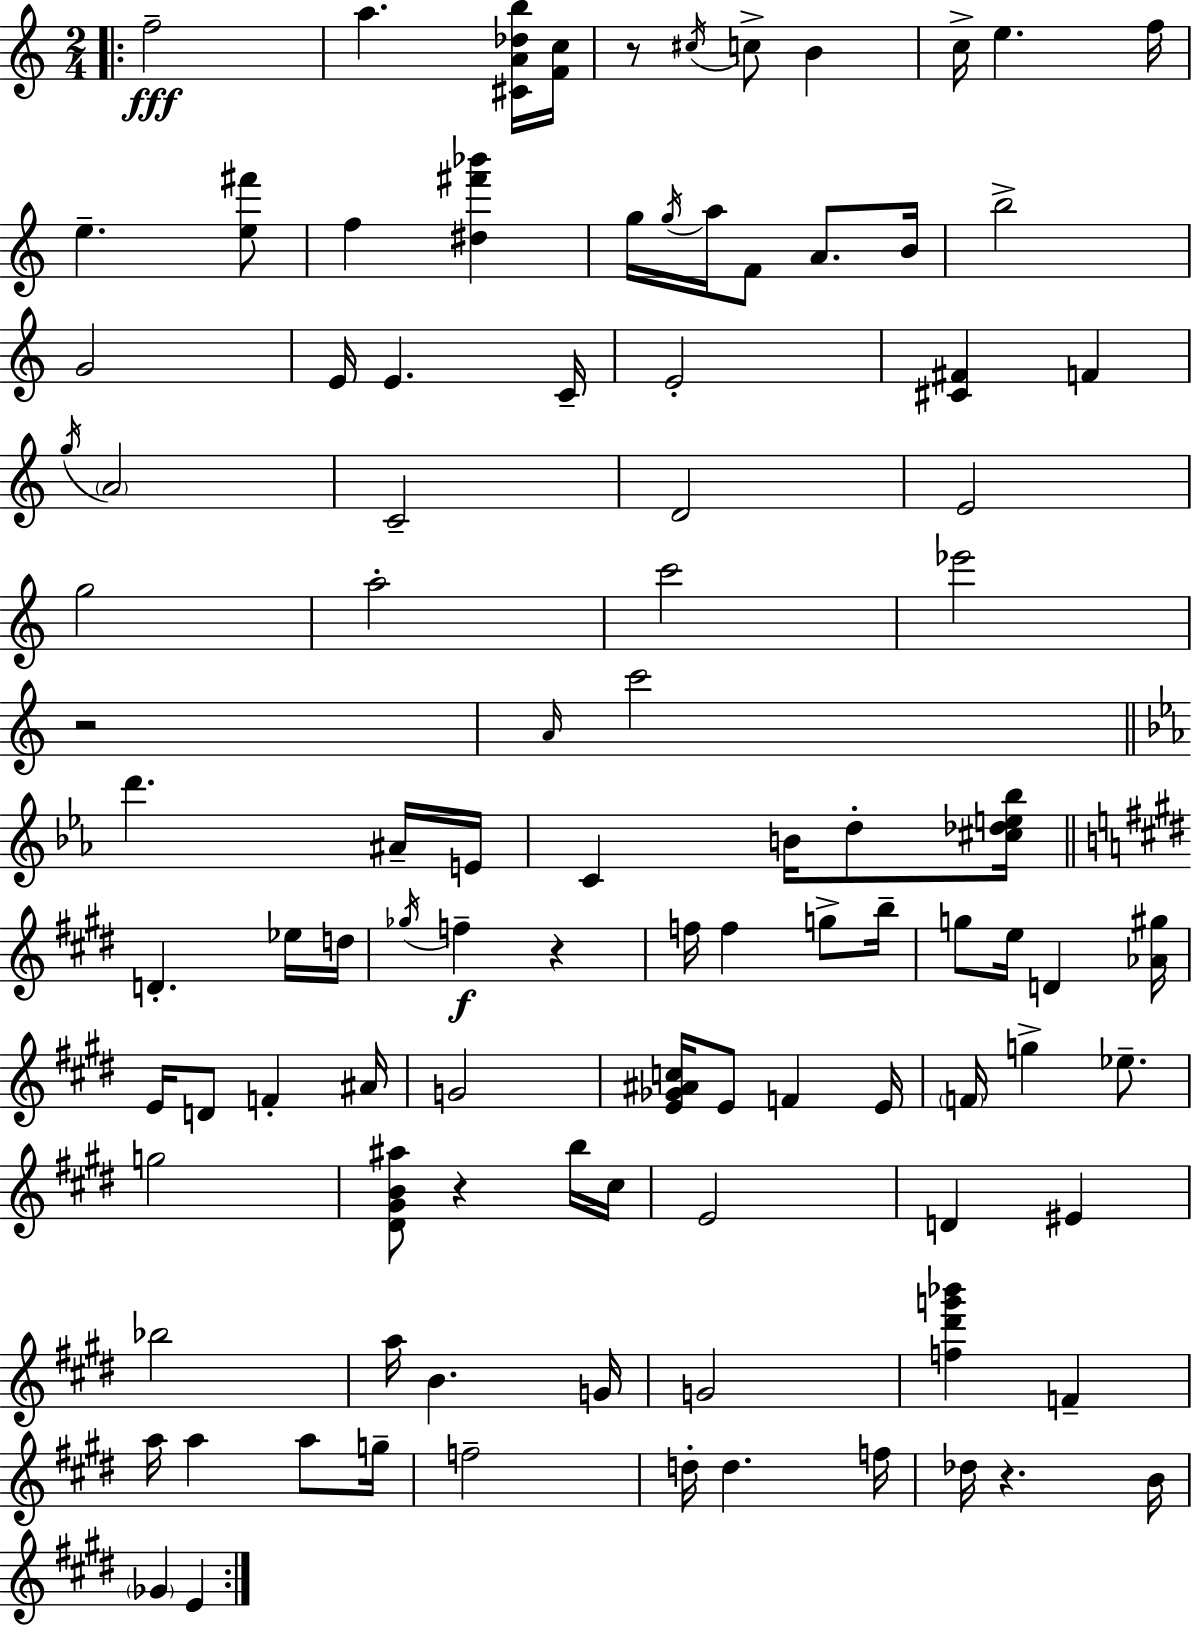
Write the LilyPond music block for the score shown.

{
  \clef treble
  \numericTimeSignature
  \time 2/4
  \key c \major
  \repeat volta 2 { \bar ".|:" f''2--\fff | a''4. <cis' a' des'' b''>16 <f' c''>16 | r8 \acciaccatura { cis''16 } c''8-> b'4 | c''16-> e''4. f''16 | \break e''4.-- <e'' fis'''>8 | f''4 <dis'' fis''' bes'''>4 | g''16 \acciaccatura { g''16 } a''16 f'8 a'8. b'16 | b''2-> | \break g'2 | e'16 e'4. c'16-- | e'2-. | <cis' fis'>4 f'4 | \break \acciaccatura { g''16 } \parenthesize a'2 | c'2-- | d'2 | e'2 | \break g''2 | a''2-. | c'''2 | ees'''2 | \break r2 | \grace { a'16 } c'''2 | \bar "||" \break \key c \minor d'''4. ais'16-- e'16 | c'4 b'16 d''8-. <cis'' des'' e'' bes''>16 | \bar "||" \break \key e \major d'4.-. ees''16 d''16 | \acciaccatura { ges''16 }\f f''4-- r4 | f''16 f''4 g''8-> b''16-- | g''8 e''16 d'4 <aes' gis''>16 | \break e'16 d'8 f'4-. ais'16 | g'2 | <e' ges' ais' c''>16 e'8 f'4 e'16 | \parenthesize f'16 g''4-> ees''8.-- | \break g''2 | <dis' gis' b' ais''>8 r4 b''16 cis''16 | e'2 | d'4 eis'4 | \break bes''2 | a''16 b'4. g'16 | g'2 | <f'' dis''' g''' bes'''>4 f'4-- | \break a''16 a''4 a''8 g''16-- | f''2-- | d''16-. d''4. f''16 | des''16 r4. b'16 | \break \parenthesize ges'4 e'4 | }
}